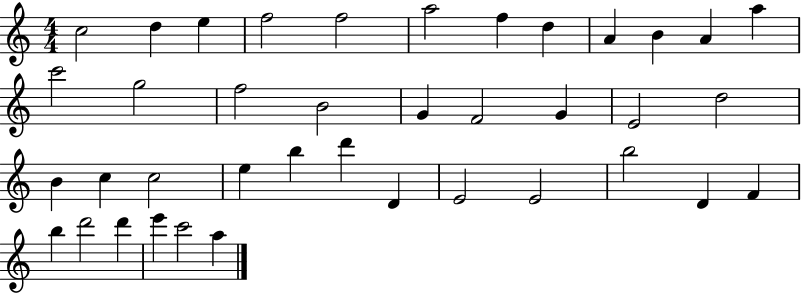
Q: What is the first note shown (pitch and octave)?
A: C5